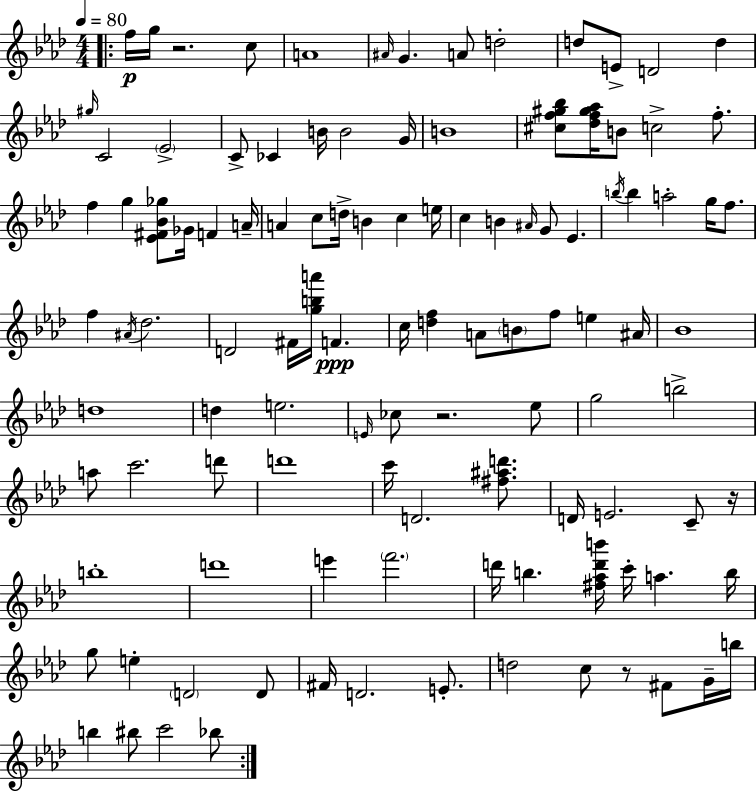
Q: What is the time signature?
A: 4/4